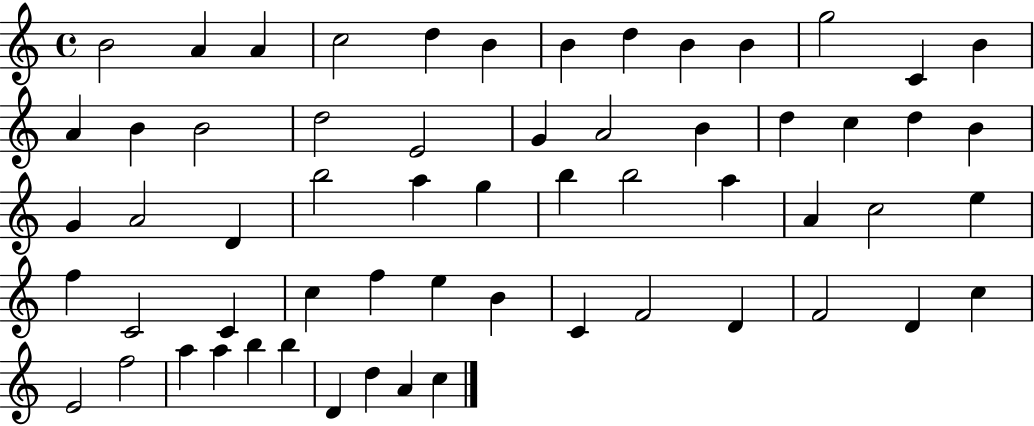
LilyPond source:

{
  \clef treble
  \time 4/4
  \defaultTimeSignature
  \key c \major
  b'2 a'4 a'4 | c''2 d''4 b'4 | b'4 d''4 b'4 b'4 | g''2 c'4 b'4 | \break a'4 b'4 b'2 | d''2 e'2 | g'4 a'2 b'4 | d''4 c''4 d''4 b'4 | \break g'4 a'2 d'4 | b''2 a''4 g''4 | b''4 b''2 a''4 | a'4 c''2 e''4 | \break f''4 c'2 c'4 | c''4 f''4 e''4 b'4 | c'4 f'2 d'4 | f'2 d'4 c''4 | \break e'2 f''2 | a''4 a''4 b''4 b''4 | d'4 d''4 a'4 c''4 | \bar "|."
}